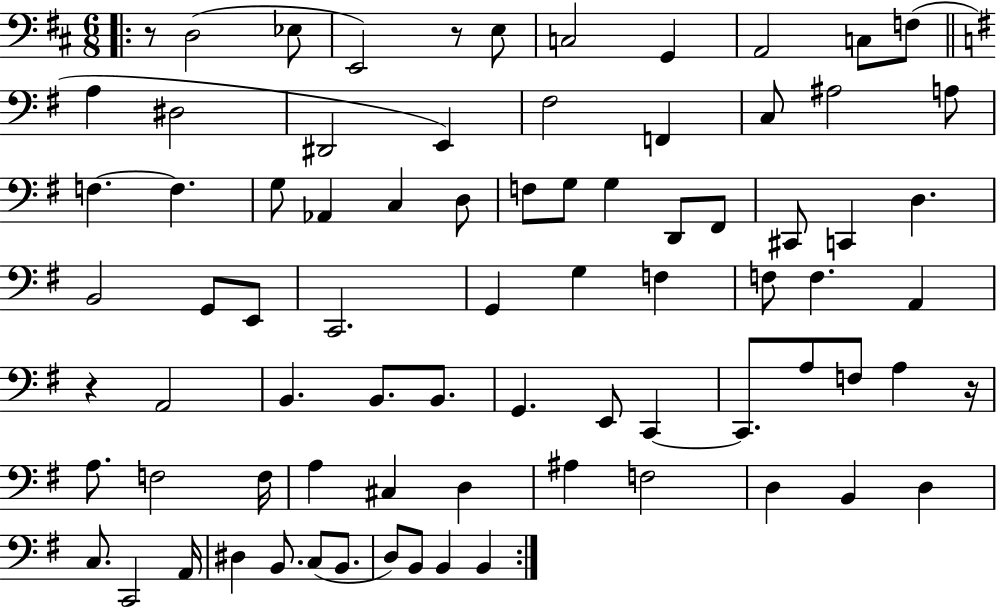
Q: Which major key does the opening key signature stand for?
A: D major